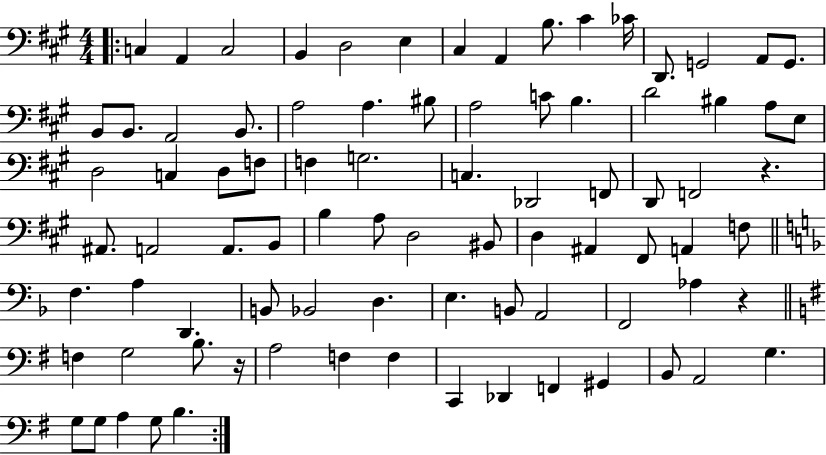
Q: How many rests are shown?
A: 3